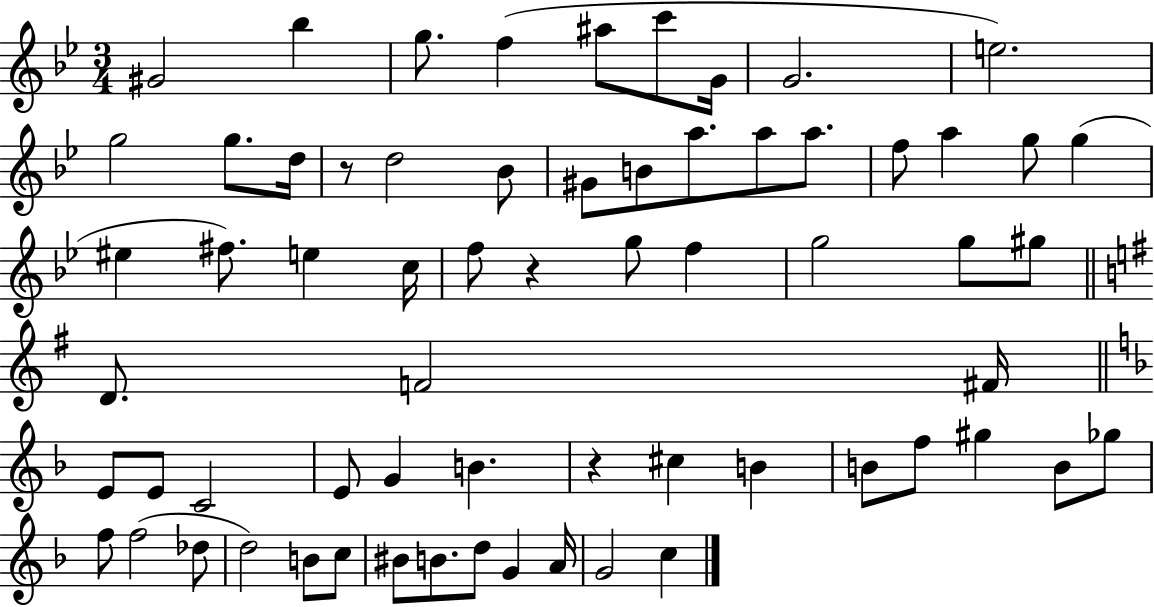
X:1
T:
M:3/4
L:1/8
K:Bb
^G4 b2 | g3/2 (f2 ^a c' G/2 | G6 | =e6) |
g4 g3/2 d/2 | z d4 B | ^G =B a3/2 a a3/2 | f a2 g (g2 |
^e2 ^f3/2) =e2 c/2 | f z2 g f2 | g4 g ^g ||
K:Em
D3/2 =F4 ^F/2 ||
K:Dm
E E C4 | E G2 =B3 | z2 ^c2 =B2 | =B f ^g2 =B _g |
f (f4 _d | d4) =B c | ^B =B3/2 d G2 A/2 | G4 c2 |]